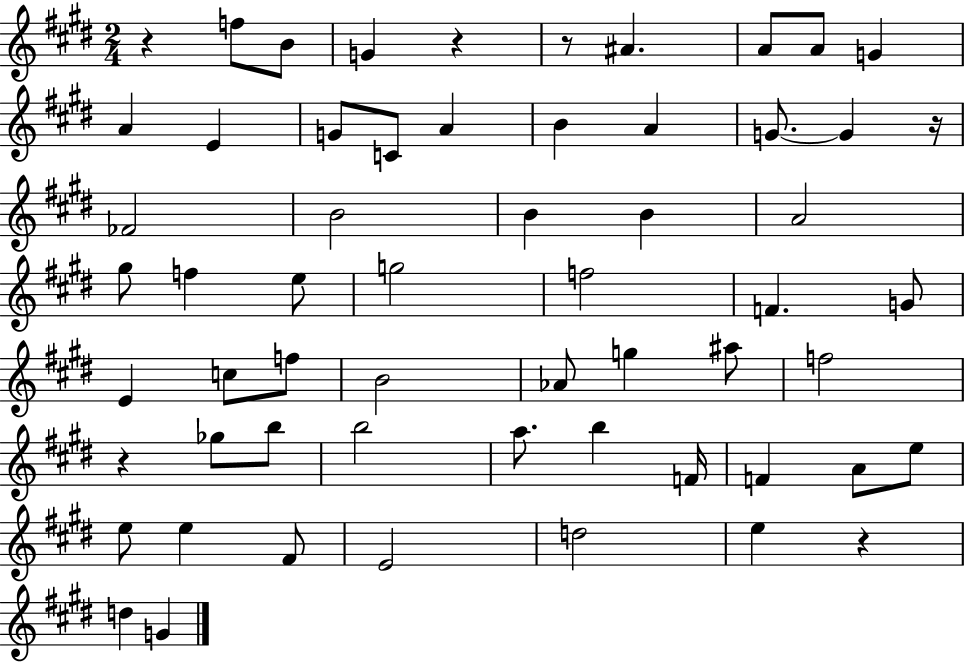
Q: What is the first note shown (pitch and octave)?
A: F5